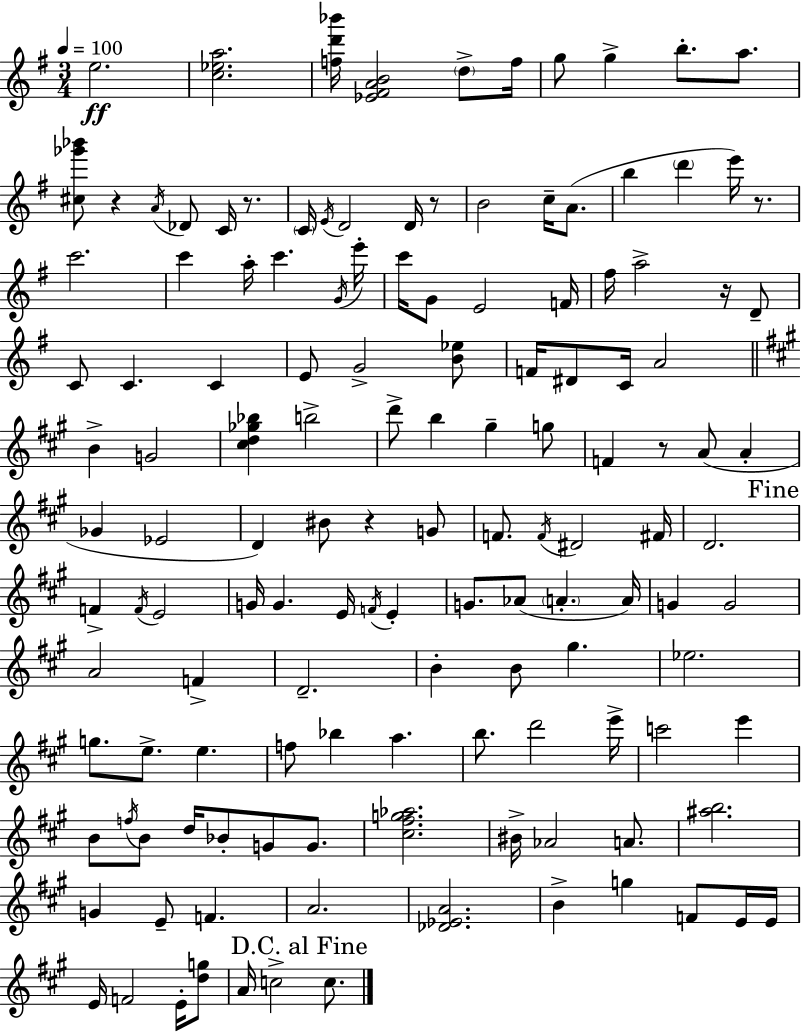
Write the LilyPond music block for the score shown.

{
  \clef treble
  \numericTimeSignature
  \time 3/4
  \key g \major
  \tempo 4 = 100
  e''2.\ff | <c'' ees'' a''>2. | <f'' d''' bes'''>16 <ees' fis' a' b'>2 \parenthesize d''8-> f''16 | g''8 g''4-> b''8.-. a''8. | \break <cis'' ges''' bes'''>8 r4 \acciaccatura { a'16 } des'8 c'16 r8. | \parenthesize c'16 \acciaccatura { e'16 } d'2 d'16 r8 | b'2 c''16-- a'8.( | b''4 \parenthesize d'''4 e'''16) r8. | \break c'''2. | c'''4 a''16-. c'''4. \acciaccatura { g'16 } e'''16-. | c'''16 g'8 e'2 f'16 | fis''16 a''2-> r16 d'8-- | \break c'8 c'4. c'4 | e'8 g'2-> <b' ees''>8 | f'16 dis'8 c'16 a'2 | \bar "||" \break \key a \major b'4-> g'2 | <cis'' d'' ges'' bes''>4 b''2-> | d'''8-> b''4 gis''4-- g''8 | f'4 r8 a'8( a'4-. | \break ges'4 ees'2 | d'4) bis'8 r4 g'8 | f'8. \acciaccatura { f'16 } dis'2 fis'16 | d'2. | \break \once \override Score.RehearsalMark.break-visibility = #begin-of-line-invisible \once \override Score.RehearsalMark.self-alignment-X = #RIGHT \mark "Fine" f'4-> \acciaccatura { f'16 } e'2 | g'16 g'4. e'16 \acciaccatura { f'16 } e'4-. | g'8. aes'8( \parenthesize a'4.-. a'16) | g'4 g'2 | \break a'2 f'4-> | d'2.-- | b'4-. b'8 gis''4. | ees''2. | \break g''8. e''8.-> e''4. | f''8 bes''4 a''4. | b''8. d'''2 e'''16-> | c'''2 e'''4 | \break b'8 \acciaccatura { f''16 } b'8 d''16 bes'8-. g'8 g'8. | <cis'' fis'' g'' aes''>2. | bis'16-> aes'2 a'8. | <ais'' b''>2. | \break g'4 e'8-- f'4. | a'2. | <des' ees' a'>2. | b'4-> g''4 f'8 e'16 e'16 | \break e'16 f'2 e'16-. <d'' g''>8 | a'16 c''2-> c''8. | \once \override Score.RehearsalMark.break-visibility = #begin-of-line-invisible \once \override Score.RehearsalMark.self-alignment-X = #RIGHT \mark "D.C. al Fine" \bar "|."
}